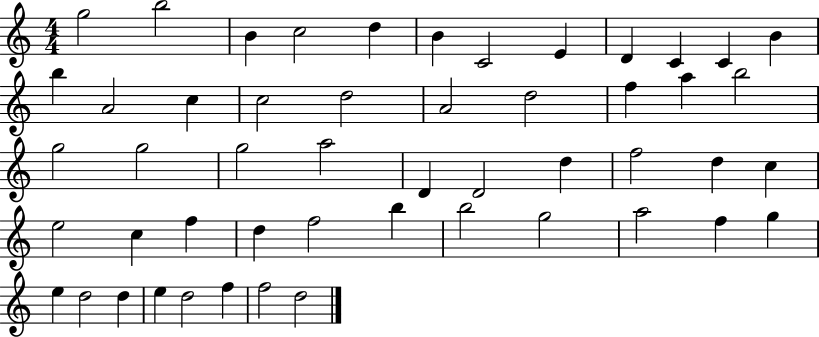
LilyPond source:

{
  \clef treble
  \numericTimeSignature
  \time 4/4
  \key c \major
  g''2 b''2 | b'4 c''2 d''4 | b'4 c'2 e'4 | d'4 c'4 c'4 b'4 | \break b''4 a'2 c''4 | c''2 d''2 | a'2 d''2 | f''4 a''4 b''2 | \break g''2 g''2 | g''2 a''2 | d'4 d'2 d''4 | f''2 d''4 c''4 | \break e''2 c''4 f''4 | d''4 f''2 b''4 | b''2 g''2 | a''2 f''4 g''4 | \break e''4 d''2 d''4 | e''4 d''2 f''4 | f''2 d''2 | \bar "|."
}